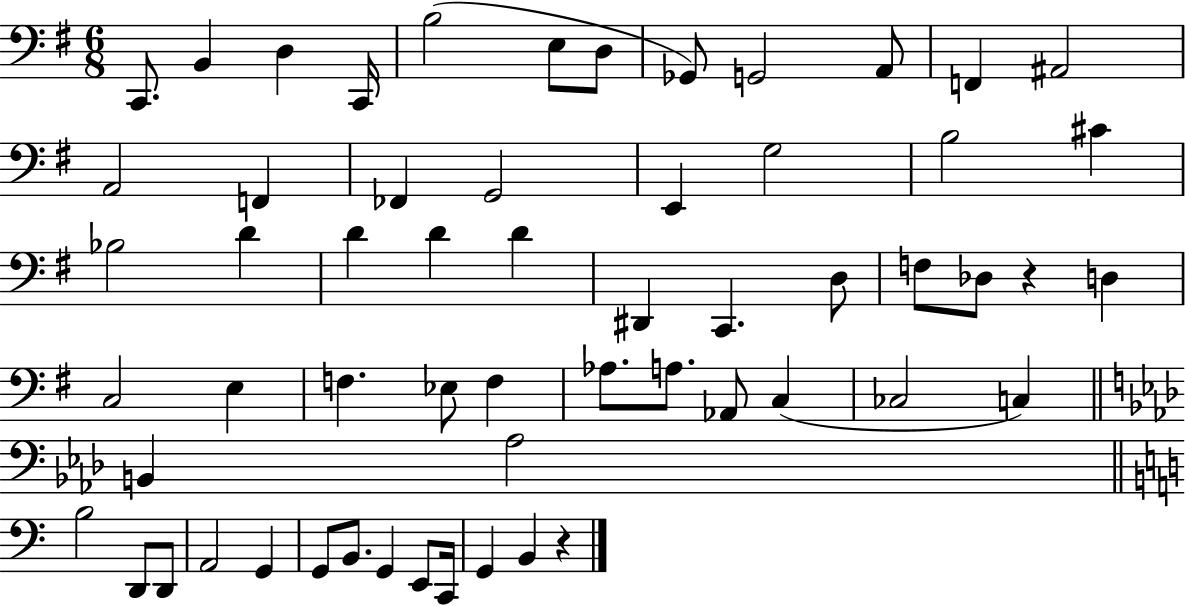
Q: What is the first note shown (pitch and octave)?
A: C2